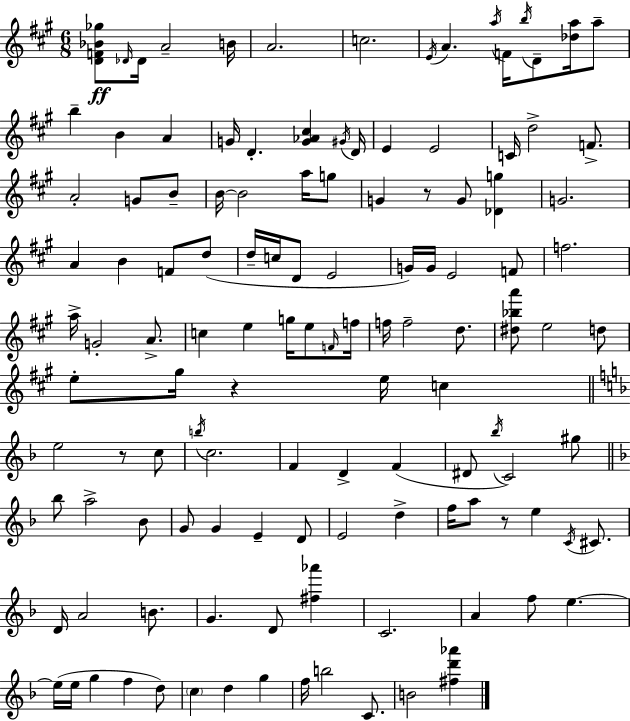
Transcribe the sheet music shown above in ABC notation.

X:1
T:
M:6/8
L:1/8
K:A
!ff![D=F_B_g] {_D/2} _D/2 !tenuto!A4 =B/2 | A6 | =c6 | {/E/2} A3 {/a/2} =F/2 {/b/2} !tenuto!D [_da]/2 !tenuto!a |
!tenuto!b2 B2 A2 | =G/2 .D3 [=G_Ac]2 {/^G/2} D/2 | E2 E4 | =C/2 !accent!d4 !accent!=F3/2 |
.A4 =G !tenuto!B | B/2- B4 a/2 =g | =G2 z =G [_D=g]2 | =G6 |
A2 B2 =F (d | !tenuto!d/2 =c/2 D E4 | =G/2) =G/2 E4 =F | =f6 |
!accent!a/2 .=G4 !accent!A3/2 | =c2 e2 =g/2 e {=F/2} =f/2 | =f/2 !tenuto!=f4 d3/2 | [^d_ba'] e4 =d |
.e g/2 z2 e/2 =c2 ||
K:Dm
e4 z c | {/=b/2} c6 | F2 !accent!D2 (F2 | ^D {/b/2} C4) ^g ||
K:F
b !accent!a4 B | G G2 !tenuto!E2 D | E4 !accent!d2 | f/2 a z e2 {/C/2} ^C3/2 |
D/2 A4 =B3/2 | G3 D [^f_a']2 | C6 | A2 f e3- |
(e/2 e/2 g2 f2 d) | c2 d2 g2 | f/2 =b4 C3/2 | =B4 [^fd'_a']2 |]